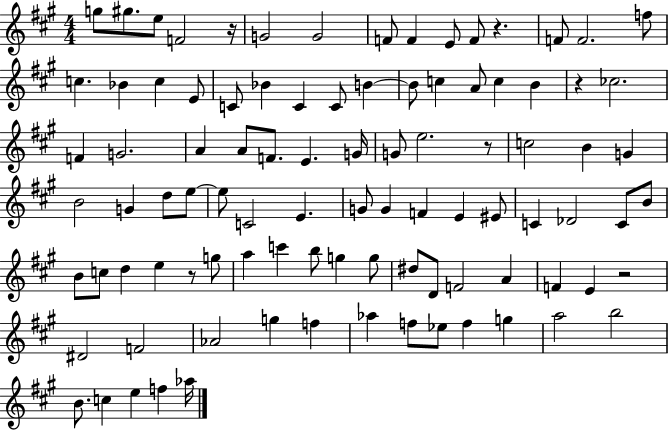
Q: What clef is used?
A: treble